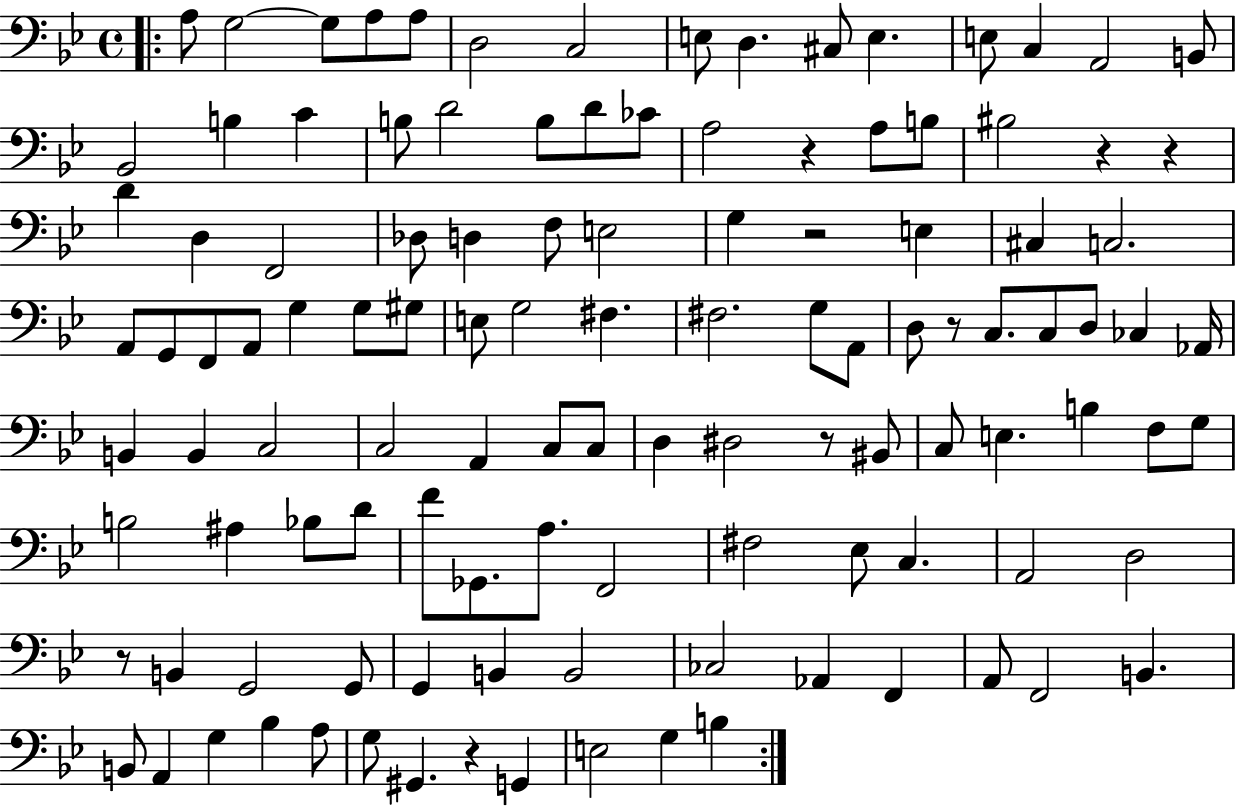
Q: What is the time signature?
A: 4/4